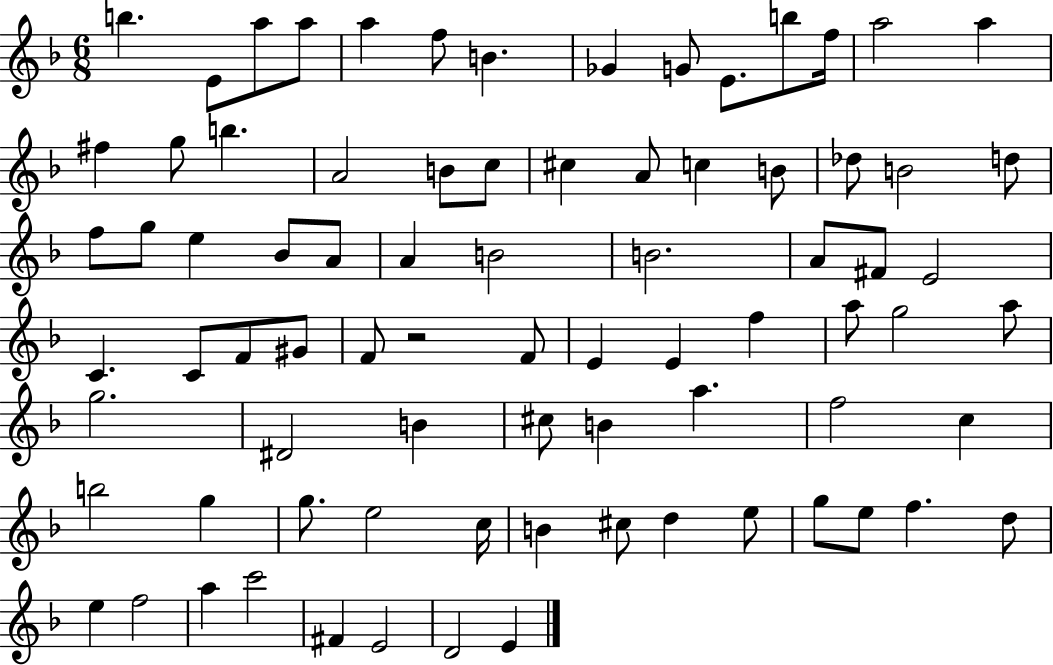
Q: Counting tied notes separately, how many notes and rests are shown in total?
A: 80